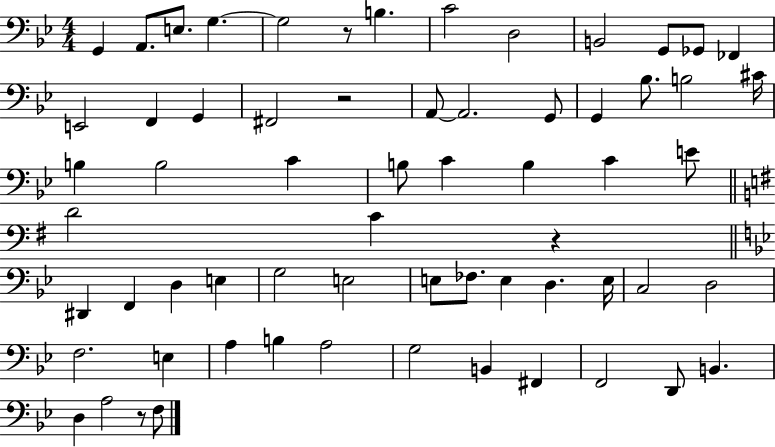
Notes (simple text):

G2/q A2/e. E3/e. G3/q. G3/h R/e B3/q. C4/h D3/h B2/h G2/e Gb2/e Fb2/q E2/h F2/q G2/q F#2/h R/h A2/e A2/h. G2/e G2/q Bb3/e. B3/h C#4/s B3/q B3/h C4/q B3/e C4/q B3/q C4/q E4/e D4/h C4/q R/q D#2/q F2/q D3/q E3/q G3/h E3/h E3/e Fb3/e. E3/q D3/q. E3/s C3/h D3/h F3/h. E3/q A3/q B3/q A3/h G3/h B2/q F#2/q F2/h D2/e B2/q. D3/q A3/h R/e F3/e